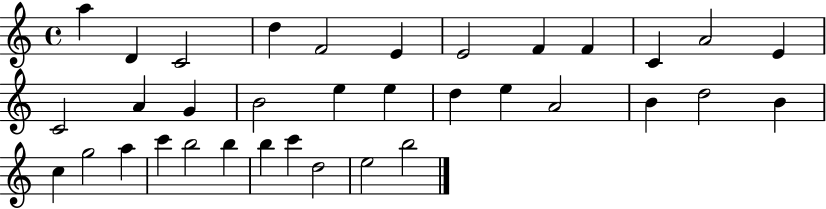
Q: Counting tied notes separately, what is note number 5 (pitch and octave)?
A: F4